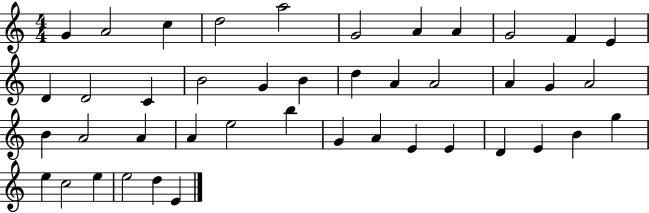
X:1
T:
M:4/4
L:1/8
K:C
G2 A4 c2 | d4 a4 | G4 A2 A2 | G4 F2 E2 |
D2 D4 C2 | B4 G2 B2 | d2 A2 A4 | A2 G2 A4 |
B2 A4 A2 | A2 e4 b2 | G2 A2 E2 E2 | D2 E2 B2 g2 |
e2 c4 e2 | e4 d2 E2 |]